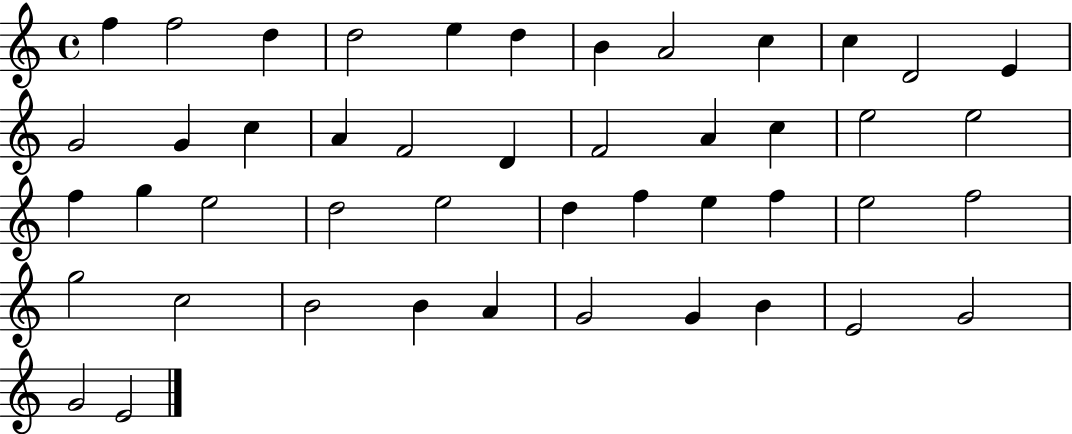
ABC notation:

X:1
T:
M:C
L:1/8
K:C
f2 f4 d2 | d4 e2 d2 | B2 A4 c2 | c2 D4 E2 |
G4 G2 c2 | A2 F4 D2 | F4 A2 c2 | e4 e4 |
f2 g2 e4 | d4 e4 | d2 f2 e2 f2 | e4 f4 |
g4 c4 | B4 B2 A2 | G4 G2 B2 | E4 G4 |
G4 E4 |]